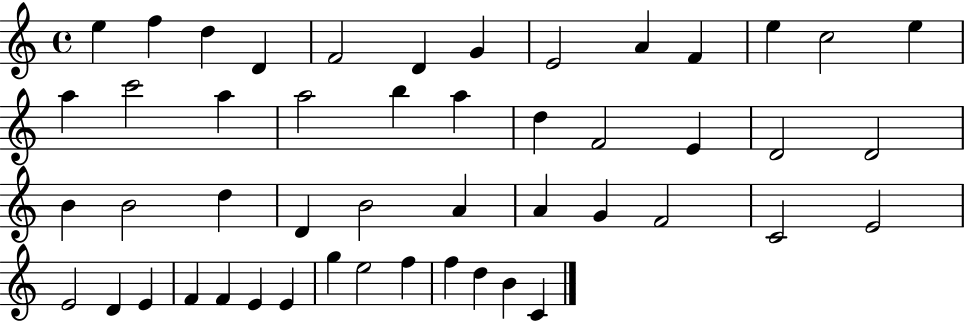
X:1
T:
M:C
L:1/8
K:C
e2 f2 d2 D2 | F4 D2 G2 | E4 A2 F2 | e2 c4 e2 |
a2 c'4 a2 | a4 b2 a2 | d2 F4 E2 | D4 D4 |
B2 B4 d2 | D2 B4 A2 | A2 G2 F4 | C4 E4 |
E4 D2 E2 | F2 F2 E2 E2 | g2 e4 f2 | f2 d2 B2 C2 |]